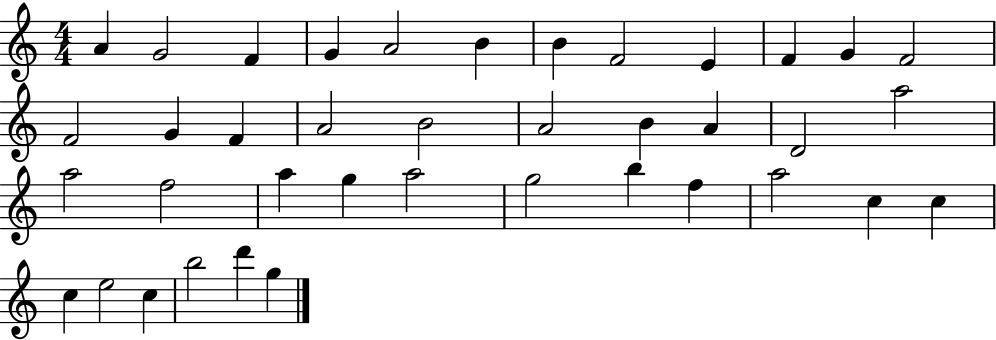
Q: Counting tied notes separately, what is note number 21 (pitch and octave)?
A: D4